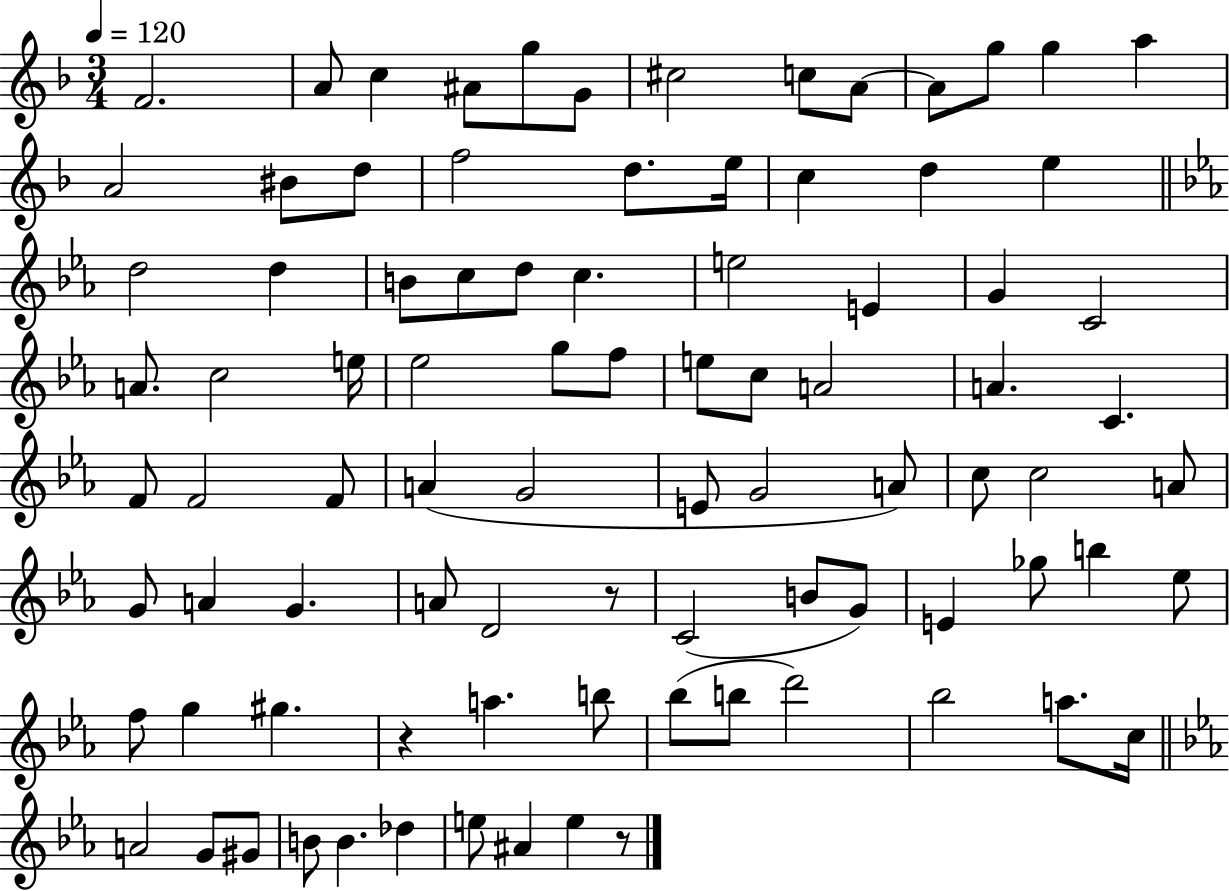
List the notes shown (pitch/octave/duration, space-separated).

F4/h. A4/e C5/q A#4/e G5/e G4/e C#5/h C5/e A4/e A4/e G5/e G5/q A5/q A4/h B#4/e D5/e F5/h D5/e. E5/s C5/q D5/q E5/q D5/h D5/q B4/e C5/e D5/e C5/q. E5/h E4/q G4/q C4/h A4/e. C5/h E5/s Eb5/h G5/e F5/e E5/e C5/e A4/h A4/q. C4/q. F4/e F4/h F4/e A4/q G4/h E4/e G4/h A4/e C5/e C5/h A4/e G4/e A4/q G4/q. A4/e D4/h R/e C4/h B4/e G4/e E4/q Gb5/e B5/q Eb5/e F5/e G5/q G#5/q. R/q A5/q. B5/e Bb5/e B5/e D6/h Bb5/h A5/e. C5/s A4/h G4/e G#4/e B4/e B4/q. Db5/q E5/e A#4/q E5/q R/e